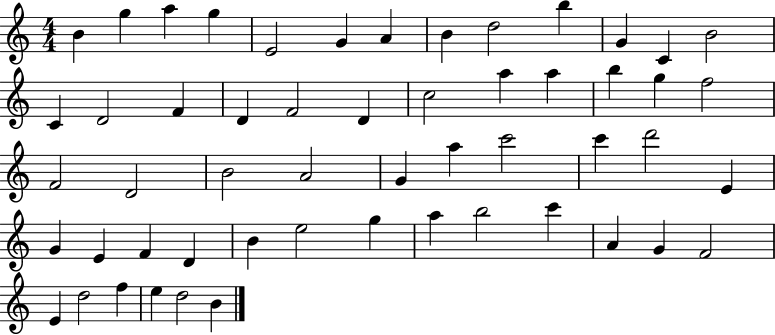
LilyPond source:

{
  \clef treble
  \numericTimeSignature
  \time 4/4
  \key c \major
  b'4 g''4 a''4 g''4 | e'2 g'4 a'4 | b'4 d''2 b''4 | g'4 c'4 b'2 | \break c'4 d'2 f'4 | d'4 f'2 d'4 | c''2 a''4 a''4 | b''4 g''4 f''2 | \break f'2 d'2 | b'2 a'2 | g'4 a''4 c'''2 | c'''4 d'''2 e'4 | \break g'4 e'4 f'4 d'4 | b'4 e''2 g''4 | a''4 b''2 c'''4 | a'4 g'4 f'2 | \break e'4 d''2 f''4 | e''4 d''2 b'4 | \bar "|."
}